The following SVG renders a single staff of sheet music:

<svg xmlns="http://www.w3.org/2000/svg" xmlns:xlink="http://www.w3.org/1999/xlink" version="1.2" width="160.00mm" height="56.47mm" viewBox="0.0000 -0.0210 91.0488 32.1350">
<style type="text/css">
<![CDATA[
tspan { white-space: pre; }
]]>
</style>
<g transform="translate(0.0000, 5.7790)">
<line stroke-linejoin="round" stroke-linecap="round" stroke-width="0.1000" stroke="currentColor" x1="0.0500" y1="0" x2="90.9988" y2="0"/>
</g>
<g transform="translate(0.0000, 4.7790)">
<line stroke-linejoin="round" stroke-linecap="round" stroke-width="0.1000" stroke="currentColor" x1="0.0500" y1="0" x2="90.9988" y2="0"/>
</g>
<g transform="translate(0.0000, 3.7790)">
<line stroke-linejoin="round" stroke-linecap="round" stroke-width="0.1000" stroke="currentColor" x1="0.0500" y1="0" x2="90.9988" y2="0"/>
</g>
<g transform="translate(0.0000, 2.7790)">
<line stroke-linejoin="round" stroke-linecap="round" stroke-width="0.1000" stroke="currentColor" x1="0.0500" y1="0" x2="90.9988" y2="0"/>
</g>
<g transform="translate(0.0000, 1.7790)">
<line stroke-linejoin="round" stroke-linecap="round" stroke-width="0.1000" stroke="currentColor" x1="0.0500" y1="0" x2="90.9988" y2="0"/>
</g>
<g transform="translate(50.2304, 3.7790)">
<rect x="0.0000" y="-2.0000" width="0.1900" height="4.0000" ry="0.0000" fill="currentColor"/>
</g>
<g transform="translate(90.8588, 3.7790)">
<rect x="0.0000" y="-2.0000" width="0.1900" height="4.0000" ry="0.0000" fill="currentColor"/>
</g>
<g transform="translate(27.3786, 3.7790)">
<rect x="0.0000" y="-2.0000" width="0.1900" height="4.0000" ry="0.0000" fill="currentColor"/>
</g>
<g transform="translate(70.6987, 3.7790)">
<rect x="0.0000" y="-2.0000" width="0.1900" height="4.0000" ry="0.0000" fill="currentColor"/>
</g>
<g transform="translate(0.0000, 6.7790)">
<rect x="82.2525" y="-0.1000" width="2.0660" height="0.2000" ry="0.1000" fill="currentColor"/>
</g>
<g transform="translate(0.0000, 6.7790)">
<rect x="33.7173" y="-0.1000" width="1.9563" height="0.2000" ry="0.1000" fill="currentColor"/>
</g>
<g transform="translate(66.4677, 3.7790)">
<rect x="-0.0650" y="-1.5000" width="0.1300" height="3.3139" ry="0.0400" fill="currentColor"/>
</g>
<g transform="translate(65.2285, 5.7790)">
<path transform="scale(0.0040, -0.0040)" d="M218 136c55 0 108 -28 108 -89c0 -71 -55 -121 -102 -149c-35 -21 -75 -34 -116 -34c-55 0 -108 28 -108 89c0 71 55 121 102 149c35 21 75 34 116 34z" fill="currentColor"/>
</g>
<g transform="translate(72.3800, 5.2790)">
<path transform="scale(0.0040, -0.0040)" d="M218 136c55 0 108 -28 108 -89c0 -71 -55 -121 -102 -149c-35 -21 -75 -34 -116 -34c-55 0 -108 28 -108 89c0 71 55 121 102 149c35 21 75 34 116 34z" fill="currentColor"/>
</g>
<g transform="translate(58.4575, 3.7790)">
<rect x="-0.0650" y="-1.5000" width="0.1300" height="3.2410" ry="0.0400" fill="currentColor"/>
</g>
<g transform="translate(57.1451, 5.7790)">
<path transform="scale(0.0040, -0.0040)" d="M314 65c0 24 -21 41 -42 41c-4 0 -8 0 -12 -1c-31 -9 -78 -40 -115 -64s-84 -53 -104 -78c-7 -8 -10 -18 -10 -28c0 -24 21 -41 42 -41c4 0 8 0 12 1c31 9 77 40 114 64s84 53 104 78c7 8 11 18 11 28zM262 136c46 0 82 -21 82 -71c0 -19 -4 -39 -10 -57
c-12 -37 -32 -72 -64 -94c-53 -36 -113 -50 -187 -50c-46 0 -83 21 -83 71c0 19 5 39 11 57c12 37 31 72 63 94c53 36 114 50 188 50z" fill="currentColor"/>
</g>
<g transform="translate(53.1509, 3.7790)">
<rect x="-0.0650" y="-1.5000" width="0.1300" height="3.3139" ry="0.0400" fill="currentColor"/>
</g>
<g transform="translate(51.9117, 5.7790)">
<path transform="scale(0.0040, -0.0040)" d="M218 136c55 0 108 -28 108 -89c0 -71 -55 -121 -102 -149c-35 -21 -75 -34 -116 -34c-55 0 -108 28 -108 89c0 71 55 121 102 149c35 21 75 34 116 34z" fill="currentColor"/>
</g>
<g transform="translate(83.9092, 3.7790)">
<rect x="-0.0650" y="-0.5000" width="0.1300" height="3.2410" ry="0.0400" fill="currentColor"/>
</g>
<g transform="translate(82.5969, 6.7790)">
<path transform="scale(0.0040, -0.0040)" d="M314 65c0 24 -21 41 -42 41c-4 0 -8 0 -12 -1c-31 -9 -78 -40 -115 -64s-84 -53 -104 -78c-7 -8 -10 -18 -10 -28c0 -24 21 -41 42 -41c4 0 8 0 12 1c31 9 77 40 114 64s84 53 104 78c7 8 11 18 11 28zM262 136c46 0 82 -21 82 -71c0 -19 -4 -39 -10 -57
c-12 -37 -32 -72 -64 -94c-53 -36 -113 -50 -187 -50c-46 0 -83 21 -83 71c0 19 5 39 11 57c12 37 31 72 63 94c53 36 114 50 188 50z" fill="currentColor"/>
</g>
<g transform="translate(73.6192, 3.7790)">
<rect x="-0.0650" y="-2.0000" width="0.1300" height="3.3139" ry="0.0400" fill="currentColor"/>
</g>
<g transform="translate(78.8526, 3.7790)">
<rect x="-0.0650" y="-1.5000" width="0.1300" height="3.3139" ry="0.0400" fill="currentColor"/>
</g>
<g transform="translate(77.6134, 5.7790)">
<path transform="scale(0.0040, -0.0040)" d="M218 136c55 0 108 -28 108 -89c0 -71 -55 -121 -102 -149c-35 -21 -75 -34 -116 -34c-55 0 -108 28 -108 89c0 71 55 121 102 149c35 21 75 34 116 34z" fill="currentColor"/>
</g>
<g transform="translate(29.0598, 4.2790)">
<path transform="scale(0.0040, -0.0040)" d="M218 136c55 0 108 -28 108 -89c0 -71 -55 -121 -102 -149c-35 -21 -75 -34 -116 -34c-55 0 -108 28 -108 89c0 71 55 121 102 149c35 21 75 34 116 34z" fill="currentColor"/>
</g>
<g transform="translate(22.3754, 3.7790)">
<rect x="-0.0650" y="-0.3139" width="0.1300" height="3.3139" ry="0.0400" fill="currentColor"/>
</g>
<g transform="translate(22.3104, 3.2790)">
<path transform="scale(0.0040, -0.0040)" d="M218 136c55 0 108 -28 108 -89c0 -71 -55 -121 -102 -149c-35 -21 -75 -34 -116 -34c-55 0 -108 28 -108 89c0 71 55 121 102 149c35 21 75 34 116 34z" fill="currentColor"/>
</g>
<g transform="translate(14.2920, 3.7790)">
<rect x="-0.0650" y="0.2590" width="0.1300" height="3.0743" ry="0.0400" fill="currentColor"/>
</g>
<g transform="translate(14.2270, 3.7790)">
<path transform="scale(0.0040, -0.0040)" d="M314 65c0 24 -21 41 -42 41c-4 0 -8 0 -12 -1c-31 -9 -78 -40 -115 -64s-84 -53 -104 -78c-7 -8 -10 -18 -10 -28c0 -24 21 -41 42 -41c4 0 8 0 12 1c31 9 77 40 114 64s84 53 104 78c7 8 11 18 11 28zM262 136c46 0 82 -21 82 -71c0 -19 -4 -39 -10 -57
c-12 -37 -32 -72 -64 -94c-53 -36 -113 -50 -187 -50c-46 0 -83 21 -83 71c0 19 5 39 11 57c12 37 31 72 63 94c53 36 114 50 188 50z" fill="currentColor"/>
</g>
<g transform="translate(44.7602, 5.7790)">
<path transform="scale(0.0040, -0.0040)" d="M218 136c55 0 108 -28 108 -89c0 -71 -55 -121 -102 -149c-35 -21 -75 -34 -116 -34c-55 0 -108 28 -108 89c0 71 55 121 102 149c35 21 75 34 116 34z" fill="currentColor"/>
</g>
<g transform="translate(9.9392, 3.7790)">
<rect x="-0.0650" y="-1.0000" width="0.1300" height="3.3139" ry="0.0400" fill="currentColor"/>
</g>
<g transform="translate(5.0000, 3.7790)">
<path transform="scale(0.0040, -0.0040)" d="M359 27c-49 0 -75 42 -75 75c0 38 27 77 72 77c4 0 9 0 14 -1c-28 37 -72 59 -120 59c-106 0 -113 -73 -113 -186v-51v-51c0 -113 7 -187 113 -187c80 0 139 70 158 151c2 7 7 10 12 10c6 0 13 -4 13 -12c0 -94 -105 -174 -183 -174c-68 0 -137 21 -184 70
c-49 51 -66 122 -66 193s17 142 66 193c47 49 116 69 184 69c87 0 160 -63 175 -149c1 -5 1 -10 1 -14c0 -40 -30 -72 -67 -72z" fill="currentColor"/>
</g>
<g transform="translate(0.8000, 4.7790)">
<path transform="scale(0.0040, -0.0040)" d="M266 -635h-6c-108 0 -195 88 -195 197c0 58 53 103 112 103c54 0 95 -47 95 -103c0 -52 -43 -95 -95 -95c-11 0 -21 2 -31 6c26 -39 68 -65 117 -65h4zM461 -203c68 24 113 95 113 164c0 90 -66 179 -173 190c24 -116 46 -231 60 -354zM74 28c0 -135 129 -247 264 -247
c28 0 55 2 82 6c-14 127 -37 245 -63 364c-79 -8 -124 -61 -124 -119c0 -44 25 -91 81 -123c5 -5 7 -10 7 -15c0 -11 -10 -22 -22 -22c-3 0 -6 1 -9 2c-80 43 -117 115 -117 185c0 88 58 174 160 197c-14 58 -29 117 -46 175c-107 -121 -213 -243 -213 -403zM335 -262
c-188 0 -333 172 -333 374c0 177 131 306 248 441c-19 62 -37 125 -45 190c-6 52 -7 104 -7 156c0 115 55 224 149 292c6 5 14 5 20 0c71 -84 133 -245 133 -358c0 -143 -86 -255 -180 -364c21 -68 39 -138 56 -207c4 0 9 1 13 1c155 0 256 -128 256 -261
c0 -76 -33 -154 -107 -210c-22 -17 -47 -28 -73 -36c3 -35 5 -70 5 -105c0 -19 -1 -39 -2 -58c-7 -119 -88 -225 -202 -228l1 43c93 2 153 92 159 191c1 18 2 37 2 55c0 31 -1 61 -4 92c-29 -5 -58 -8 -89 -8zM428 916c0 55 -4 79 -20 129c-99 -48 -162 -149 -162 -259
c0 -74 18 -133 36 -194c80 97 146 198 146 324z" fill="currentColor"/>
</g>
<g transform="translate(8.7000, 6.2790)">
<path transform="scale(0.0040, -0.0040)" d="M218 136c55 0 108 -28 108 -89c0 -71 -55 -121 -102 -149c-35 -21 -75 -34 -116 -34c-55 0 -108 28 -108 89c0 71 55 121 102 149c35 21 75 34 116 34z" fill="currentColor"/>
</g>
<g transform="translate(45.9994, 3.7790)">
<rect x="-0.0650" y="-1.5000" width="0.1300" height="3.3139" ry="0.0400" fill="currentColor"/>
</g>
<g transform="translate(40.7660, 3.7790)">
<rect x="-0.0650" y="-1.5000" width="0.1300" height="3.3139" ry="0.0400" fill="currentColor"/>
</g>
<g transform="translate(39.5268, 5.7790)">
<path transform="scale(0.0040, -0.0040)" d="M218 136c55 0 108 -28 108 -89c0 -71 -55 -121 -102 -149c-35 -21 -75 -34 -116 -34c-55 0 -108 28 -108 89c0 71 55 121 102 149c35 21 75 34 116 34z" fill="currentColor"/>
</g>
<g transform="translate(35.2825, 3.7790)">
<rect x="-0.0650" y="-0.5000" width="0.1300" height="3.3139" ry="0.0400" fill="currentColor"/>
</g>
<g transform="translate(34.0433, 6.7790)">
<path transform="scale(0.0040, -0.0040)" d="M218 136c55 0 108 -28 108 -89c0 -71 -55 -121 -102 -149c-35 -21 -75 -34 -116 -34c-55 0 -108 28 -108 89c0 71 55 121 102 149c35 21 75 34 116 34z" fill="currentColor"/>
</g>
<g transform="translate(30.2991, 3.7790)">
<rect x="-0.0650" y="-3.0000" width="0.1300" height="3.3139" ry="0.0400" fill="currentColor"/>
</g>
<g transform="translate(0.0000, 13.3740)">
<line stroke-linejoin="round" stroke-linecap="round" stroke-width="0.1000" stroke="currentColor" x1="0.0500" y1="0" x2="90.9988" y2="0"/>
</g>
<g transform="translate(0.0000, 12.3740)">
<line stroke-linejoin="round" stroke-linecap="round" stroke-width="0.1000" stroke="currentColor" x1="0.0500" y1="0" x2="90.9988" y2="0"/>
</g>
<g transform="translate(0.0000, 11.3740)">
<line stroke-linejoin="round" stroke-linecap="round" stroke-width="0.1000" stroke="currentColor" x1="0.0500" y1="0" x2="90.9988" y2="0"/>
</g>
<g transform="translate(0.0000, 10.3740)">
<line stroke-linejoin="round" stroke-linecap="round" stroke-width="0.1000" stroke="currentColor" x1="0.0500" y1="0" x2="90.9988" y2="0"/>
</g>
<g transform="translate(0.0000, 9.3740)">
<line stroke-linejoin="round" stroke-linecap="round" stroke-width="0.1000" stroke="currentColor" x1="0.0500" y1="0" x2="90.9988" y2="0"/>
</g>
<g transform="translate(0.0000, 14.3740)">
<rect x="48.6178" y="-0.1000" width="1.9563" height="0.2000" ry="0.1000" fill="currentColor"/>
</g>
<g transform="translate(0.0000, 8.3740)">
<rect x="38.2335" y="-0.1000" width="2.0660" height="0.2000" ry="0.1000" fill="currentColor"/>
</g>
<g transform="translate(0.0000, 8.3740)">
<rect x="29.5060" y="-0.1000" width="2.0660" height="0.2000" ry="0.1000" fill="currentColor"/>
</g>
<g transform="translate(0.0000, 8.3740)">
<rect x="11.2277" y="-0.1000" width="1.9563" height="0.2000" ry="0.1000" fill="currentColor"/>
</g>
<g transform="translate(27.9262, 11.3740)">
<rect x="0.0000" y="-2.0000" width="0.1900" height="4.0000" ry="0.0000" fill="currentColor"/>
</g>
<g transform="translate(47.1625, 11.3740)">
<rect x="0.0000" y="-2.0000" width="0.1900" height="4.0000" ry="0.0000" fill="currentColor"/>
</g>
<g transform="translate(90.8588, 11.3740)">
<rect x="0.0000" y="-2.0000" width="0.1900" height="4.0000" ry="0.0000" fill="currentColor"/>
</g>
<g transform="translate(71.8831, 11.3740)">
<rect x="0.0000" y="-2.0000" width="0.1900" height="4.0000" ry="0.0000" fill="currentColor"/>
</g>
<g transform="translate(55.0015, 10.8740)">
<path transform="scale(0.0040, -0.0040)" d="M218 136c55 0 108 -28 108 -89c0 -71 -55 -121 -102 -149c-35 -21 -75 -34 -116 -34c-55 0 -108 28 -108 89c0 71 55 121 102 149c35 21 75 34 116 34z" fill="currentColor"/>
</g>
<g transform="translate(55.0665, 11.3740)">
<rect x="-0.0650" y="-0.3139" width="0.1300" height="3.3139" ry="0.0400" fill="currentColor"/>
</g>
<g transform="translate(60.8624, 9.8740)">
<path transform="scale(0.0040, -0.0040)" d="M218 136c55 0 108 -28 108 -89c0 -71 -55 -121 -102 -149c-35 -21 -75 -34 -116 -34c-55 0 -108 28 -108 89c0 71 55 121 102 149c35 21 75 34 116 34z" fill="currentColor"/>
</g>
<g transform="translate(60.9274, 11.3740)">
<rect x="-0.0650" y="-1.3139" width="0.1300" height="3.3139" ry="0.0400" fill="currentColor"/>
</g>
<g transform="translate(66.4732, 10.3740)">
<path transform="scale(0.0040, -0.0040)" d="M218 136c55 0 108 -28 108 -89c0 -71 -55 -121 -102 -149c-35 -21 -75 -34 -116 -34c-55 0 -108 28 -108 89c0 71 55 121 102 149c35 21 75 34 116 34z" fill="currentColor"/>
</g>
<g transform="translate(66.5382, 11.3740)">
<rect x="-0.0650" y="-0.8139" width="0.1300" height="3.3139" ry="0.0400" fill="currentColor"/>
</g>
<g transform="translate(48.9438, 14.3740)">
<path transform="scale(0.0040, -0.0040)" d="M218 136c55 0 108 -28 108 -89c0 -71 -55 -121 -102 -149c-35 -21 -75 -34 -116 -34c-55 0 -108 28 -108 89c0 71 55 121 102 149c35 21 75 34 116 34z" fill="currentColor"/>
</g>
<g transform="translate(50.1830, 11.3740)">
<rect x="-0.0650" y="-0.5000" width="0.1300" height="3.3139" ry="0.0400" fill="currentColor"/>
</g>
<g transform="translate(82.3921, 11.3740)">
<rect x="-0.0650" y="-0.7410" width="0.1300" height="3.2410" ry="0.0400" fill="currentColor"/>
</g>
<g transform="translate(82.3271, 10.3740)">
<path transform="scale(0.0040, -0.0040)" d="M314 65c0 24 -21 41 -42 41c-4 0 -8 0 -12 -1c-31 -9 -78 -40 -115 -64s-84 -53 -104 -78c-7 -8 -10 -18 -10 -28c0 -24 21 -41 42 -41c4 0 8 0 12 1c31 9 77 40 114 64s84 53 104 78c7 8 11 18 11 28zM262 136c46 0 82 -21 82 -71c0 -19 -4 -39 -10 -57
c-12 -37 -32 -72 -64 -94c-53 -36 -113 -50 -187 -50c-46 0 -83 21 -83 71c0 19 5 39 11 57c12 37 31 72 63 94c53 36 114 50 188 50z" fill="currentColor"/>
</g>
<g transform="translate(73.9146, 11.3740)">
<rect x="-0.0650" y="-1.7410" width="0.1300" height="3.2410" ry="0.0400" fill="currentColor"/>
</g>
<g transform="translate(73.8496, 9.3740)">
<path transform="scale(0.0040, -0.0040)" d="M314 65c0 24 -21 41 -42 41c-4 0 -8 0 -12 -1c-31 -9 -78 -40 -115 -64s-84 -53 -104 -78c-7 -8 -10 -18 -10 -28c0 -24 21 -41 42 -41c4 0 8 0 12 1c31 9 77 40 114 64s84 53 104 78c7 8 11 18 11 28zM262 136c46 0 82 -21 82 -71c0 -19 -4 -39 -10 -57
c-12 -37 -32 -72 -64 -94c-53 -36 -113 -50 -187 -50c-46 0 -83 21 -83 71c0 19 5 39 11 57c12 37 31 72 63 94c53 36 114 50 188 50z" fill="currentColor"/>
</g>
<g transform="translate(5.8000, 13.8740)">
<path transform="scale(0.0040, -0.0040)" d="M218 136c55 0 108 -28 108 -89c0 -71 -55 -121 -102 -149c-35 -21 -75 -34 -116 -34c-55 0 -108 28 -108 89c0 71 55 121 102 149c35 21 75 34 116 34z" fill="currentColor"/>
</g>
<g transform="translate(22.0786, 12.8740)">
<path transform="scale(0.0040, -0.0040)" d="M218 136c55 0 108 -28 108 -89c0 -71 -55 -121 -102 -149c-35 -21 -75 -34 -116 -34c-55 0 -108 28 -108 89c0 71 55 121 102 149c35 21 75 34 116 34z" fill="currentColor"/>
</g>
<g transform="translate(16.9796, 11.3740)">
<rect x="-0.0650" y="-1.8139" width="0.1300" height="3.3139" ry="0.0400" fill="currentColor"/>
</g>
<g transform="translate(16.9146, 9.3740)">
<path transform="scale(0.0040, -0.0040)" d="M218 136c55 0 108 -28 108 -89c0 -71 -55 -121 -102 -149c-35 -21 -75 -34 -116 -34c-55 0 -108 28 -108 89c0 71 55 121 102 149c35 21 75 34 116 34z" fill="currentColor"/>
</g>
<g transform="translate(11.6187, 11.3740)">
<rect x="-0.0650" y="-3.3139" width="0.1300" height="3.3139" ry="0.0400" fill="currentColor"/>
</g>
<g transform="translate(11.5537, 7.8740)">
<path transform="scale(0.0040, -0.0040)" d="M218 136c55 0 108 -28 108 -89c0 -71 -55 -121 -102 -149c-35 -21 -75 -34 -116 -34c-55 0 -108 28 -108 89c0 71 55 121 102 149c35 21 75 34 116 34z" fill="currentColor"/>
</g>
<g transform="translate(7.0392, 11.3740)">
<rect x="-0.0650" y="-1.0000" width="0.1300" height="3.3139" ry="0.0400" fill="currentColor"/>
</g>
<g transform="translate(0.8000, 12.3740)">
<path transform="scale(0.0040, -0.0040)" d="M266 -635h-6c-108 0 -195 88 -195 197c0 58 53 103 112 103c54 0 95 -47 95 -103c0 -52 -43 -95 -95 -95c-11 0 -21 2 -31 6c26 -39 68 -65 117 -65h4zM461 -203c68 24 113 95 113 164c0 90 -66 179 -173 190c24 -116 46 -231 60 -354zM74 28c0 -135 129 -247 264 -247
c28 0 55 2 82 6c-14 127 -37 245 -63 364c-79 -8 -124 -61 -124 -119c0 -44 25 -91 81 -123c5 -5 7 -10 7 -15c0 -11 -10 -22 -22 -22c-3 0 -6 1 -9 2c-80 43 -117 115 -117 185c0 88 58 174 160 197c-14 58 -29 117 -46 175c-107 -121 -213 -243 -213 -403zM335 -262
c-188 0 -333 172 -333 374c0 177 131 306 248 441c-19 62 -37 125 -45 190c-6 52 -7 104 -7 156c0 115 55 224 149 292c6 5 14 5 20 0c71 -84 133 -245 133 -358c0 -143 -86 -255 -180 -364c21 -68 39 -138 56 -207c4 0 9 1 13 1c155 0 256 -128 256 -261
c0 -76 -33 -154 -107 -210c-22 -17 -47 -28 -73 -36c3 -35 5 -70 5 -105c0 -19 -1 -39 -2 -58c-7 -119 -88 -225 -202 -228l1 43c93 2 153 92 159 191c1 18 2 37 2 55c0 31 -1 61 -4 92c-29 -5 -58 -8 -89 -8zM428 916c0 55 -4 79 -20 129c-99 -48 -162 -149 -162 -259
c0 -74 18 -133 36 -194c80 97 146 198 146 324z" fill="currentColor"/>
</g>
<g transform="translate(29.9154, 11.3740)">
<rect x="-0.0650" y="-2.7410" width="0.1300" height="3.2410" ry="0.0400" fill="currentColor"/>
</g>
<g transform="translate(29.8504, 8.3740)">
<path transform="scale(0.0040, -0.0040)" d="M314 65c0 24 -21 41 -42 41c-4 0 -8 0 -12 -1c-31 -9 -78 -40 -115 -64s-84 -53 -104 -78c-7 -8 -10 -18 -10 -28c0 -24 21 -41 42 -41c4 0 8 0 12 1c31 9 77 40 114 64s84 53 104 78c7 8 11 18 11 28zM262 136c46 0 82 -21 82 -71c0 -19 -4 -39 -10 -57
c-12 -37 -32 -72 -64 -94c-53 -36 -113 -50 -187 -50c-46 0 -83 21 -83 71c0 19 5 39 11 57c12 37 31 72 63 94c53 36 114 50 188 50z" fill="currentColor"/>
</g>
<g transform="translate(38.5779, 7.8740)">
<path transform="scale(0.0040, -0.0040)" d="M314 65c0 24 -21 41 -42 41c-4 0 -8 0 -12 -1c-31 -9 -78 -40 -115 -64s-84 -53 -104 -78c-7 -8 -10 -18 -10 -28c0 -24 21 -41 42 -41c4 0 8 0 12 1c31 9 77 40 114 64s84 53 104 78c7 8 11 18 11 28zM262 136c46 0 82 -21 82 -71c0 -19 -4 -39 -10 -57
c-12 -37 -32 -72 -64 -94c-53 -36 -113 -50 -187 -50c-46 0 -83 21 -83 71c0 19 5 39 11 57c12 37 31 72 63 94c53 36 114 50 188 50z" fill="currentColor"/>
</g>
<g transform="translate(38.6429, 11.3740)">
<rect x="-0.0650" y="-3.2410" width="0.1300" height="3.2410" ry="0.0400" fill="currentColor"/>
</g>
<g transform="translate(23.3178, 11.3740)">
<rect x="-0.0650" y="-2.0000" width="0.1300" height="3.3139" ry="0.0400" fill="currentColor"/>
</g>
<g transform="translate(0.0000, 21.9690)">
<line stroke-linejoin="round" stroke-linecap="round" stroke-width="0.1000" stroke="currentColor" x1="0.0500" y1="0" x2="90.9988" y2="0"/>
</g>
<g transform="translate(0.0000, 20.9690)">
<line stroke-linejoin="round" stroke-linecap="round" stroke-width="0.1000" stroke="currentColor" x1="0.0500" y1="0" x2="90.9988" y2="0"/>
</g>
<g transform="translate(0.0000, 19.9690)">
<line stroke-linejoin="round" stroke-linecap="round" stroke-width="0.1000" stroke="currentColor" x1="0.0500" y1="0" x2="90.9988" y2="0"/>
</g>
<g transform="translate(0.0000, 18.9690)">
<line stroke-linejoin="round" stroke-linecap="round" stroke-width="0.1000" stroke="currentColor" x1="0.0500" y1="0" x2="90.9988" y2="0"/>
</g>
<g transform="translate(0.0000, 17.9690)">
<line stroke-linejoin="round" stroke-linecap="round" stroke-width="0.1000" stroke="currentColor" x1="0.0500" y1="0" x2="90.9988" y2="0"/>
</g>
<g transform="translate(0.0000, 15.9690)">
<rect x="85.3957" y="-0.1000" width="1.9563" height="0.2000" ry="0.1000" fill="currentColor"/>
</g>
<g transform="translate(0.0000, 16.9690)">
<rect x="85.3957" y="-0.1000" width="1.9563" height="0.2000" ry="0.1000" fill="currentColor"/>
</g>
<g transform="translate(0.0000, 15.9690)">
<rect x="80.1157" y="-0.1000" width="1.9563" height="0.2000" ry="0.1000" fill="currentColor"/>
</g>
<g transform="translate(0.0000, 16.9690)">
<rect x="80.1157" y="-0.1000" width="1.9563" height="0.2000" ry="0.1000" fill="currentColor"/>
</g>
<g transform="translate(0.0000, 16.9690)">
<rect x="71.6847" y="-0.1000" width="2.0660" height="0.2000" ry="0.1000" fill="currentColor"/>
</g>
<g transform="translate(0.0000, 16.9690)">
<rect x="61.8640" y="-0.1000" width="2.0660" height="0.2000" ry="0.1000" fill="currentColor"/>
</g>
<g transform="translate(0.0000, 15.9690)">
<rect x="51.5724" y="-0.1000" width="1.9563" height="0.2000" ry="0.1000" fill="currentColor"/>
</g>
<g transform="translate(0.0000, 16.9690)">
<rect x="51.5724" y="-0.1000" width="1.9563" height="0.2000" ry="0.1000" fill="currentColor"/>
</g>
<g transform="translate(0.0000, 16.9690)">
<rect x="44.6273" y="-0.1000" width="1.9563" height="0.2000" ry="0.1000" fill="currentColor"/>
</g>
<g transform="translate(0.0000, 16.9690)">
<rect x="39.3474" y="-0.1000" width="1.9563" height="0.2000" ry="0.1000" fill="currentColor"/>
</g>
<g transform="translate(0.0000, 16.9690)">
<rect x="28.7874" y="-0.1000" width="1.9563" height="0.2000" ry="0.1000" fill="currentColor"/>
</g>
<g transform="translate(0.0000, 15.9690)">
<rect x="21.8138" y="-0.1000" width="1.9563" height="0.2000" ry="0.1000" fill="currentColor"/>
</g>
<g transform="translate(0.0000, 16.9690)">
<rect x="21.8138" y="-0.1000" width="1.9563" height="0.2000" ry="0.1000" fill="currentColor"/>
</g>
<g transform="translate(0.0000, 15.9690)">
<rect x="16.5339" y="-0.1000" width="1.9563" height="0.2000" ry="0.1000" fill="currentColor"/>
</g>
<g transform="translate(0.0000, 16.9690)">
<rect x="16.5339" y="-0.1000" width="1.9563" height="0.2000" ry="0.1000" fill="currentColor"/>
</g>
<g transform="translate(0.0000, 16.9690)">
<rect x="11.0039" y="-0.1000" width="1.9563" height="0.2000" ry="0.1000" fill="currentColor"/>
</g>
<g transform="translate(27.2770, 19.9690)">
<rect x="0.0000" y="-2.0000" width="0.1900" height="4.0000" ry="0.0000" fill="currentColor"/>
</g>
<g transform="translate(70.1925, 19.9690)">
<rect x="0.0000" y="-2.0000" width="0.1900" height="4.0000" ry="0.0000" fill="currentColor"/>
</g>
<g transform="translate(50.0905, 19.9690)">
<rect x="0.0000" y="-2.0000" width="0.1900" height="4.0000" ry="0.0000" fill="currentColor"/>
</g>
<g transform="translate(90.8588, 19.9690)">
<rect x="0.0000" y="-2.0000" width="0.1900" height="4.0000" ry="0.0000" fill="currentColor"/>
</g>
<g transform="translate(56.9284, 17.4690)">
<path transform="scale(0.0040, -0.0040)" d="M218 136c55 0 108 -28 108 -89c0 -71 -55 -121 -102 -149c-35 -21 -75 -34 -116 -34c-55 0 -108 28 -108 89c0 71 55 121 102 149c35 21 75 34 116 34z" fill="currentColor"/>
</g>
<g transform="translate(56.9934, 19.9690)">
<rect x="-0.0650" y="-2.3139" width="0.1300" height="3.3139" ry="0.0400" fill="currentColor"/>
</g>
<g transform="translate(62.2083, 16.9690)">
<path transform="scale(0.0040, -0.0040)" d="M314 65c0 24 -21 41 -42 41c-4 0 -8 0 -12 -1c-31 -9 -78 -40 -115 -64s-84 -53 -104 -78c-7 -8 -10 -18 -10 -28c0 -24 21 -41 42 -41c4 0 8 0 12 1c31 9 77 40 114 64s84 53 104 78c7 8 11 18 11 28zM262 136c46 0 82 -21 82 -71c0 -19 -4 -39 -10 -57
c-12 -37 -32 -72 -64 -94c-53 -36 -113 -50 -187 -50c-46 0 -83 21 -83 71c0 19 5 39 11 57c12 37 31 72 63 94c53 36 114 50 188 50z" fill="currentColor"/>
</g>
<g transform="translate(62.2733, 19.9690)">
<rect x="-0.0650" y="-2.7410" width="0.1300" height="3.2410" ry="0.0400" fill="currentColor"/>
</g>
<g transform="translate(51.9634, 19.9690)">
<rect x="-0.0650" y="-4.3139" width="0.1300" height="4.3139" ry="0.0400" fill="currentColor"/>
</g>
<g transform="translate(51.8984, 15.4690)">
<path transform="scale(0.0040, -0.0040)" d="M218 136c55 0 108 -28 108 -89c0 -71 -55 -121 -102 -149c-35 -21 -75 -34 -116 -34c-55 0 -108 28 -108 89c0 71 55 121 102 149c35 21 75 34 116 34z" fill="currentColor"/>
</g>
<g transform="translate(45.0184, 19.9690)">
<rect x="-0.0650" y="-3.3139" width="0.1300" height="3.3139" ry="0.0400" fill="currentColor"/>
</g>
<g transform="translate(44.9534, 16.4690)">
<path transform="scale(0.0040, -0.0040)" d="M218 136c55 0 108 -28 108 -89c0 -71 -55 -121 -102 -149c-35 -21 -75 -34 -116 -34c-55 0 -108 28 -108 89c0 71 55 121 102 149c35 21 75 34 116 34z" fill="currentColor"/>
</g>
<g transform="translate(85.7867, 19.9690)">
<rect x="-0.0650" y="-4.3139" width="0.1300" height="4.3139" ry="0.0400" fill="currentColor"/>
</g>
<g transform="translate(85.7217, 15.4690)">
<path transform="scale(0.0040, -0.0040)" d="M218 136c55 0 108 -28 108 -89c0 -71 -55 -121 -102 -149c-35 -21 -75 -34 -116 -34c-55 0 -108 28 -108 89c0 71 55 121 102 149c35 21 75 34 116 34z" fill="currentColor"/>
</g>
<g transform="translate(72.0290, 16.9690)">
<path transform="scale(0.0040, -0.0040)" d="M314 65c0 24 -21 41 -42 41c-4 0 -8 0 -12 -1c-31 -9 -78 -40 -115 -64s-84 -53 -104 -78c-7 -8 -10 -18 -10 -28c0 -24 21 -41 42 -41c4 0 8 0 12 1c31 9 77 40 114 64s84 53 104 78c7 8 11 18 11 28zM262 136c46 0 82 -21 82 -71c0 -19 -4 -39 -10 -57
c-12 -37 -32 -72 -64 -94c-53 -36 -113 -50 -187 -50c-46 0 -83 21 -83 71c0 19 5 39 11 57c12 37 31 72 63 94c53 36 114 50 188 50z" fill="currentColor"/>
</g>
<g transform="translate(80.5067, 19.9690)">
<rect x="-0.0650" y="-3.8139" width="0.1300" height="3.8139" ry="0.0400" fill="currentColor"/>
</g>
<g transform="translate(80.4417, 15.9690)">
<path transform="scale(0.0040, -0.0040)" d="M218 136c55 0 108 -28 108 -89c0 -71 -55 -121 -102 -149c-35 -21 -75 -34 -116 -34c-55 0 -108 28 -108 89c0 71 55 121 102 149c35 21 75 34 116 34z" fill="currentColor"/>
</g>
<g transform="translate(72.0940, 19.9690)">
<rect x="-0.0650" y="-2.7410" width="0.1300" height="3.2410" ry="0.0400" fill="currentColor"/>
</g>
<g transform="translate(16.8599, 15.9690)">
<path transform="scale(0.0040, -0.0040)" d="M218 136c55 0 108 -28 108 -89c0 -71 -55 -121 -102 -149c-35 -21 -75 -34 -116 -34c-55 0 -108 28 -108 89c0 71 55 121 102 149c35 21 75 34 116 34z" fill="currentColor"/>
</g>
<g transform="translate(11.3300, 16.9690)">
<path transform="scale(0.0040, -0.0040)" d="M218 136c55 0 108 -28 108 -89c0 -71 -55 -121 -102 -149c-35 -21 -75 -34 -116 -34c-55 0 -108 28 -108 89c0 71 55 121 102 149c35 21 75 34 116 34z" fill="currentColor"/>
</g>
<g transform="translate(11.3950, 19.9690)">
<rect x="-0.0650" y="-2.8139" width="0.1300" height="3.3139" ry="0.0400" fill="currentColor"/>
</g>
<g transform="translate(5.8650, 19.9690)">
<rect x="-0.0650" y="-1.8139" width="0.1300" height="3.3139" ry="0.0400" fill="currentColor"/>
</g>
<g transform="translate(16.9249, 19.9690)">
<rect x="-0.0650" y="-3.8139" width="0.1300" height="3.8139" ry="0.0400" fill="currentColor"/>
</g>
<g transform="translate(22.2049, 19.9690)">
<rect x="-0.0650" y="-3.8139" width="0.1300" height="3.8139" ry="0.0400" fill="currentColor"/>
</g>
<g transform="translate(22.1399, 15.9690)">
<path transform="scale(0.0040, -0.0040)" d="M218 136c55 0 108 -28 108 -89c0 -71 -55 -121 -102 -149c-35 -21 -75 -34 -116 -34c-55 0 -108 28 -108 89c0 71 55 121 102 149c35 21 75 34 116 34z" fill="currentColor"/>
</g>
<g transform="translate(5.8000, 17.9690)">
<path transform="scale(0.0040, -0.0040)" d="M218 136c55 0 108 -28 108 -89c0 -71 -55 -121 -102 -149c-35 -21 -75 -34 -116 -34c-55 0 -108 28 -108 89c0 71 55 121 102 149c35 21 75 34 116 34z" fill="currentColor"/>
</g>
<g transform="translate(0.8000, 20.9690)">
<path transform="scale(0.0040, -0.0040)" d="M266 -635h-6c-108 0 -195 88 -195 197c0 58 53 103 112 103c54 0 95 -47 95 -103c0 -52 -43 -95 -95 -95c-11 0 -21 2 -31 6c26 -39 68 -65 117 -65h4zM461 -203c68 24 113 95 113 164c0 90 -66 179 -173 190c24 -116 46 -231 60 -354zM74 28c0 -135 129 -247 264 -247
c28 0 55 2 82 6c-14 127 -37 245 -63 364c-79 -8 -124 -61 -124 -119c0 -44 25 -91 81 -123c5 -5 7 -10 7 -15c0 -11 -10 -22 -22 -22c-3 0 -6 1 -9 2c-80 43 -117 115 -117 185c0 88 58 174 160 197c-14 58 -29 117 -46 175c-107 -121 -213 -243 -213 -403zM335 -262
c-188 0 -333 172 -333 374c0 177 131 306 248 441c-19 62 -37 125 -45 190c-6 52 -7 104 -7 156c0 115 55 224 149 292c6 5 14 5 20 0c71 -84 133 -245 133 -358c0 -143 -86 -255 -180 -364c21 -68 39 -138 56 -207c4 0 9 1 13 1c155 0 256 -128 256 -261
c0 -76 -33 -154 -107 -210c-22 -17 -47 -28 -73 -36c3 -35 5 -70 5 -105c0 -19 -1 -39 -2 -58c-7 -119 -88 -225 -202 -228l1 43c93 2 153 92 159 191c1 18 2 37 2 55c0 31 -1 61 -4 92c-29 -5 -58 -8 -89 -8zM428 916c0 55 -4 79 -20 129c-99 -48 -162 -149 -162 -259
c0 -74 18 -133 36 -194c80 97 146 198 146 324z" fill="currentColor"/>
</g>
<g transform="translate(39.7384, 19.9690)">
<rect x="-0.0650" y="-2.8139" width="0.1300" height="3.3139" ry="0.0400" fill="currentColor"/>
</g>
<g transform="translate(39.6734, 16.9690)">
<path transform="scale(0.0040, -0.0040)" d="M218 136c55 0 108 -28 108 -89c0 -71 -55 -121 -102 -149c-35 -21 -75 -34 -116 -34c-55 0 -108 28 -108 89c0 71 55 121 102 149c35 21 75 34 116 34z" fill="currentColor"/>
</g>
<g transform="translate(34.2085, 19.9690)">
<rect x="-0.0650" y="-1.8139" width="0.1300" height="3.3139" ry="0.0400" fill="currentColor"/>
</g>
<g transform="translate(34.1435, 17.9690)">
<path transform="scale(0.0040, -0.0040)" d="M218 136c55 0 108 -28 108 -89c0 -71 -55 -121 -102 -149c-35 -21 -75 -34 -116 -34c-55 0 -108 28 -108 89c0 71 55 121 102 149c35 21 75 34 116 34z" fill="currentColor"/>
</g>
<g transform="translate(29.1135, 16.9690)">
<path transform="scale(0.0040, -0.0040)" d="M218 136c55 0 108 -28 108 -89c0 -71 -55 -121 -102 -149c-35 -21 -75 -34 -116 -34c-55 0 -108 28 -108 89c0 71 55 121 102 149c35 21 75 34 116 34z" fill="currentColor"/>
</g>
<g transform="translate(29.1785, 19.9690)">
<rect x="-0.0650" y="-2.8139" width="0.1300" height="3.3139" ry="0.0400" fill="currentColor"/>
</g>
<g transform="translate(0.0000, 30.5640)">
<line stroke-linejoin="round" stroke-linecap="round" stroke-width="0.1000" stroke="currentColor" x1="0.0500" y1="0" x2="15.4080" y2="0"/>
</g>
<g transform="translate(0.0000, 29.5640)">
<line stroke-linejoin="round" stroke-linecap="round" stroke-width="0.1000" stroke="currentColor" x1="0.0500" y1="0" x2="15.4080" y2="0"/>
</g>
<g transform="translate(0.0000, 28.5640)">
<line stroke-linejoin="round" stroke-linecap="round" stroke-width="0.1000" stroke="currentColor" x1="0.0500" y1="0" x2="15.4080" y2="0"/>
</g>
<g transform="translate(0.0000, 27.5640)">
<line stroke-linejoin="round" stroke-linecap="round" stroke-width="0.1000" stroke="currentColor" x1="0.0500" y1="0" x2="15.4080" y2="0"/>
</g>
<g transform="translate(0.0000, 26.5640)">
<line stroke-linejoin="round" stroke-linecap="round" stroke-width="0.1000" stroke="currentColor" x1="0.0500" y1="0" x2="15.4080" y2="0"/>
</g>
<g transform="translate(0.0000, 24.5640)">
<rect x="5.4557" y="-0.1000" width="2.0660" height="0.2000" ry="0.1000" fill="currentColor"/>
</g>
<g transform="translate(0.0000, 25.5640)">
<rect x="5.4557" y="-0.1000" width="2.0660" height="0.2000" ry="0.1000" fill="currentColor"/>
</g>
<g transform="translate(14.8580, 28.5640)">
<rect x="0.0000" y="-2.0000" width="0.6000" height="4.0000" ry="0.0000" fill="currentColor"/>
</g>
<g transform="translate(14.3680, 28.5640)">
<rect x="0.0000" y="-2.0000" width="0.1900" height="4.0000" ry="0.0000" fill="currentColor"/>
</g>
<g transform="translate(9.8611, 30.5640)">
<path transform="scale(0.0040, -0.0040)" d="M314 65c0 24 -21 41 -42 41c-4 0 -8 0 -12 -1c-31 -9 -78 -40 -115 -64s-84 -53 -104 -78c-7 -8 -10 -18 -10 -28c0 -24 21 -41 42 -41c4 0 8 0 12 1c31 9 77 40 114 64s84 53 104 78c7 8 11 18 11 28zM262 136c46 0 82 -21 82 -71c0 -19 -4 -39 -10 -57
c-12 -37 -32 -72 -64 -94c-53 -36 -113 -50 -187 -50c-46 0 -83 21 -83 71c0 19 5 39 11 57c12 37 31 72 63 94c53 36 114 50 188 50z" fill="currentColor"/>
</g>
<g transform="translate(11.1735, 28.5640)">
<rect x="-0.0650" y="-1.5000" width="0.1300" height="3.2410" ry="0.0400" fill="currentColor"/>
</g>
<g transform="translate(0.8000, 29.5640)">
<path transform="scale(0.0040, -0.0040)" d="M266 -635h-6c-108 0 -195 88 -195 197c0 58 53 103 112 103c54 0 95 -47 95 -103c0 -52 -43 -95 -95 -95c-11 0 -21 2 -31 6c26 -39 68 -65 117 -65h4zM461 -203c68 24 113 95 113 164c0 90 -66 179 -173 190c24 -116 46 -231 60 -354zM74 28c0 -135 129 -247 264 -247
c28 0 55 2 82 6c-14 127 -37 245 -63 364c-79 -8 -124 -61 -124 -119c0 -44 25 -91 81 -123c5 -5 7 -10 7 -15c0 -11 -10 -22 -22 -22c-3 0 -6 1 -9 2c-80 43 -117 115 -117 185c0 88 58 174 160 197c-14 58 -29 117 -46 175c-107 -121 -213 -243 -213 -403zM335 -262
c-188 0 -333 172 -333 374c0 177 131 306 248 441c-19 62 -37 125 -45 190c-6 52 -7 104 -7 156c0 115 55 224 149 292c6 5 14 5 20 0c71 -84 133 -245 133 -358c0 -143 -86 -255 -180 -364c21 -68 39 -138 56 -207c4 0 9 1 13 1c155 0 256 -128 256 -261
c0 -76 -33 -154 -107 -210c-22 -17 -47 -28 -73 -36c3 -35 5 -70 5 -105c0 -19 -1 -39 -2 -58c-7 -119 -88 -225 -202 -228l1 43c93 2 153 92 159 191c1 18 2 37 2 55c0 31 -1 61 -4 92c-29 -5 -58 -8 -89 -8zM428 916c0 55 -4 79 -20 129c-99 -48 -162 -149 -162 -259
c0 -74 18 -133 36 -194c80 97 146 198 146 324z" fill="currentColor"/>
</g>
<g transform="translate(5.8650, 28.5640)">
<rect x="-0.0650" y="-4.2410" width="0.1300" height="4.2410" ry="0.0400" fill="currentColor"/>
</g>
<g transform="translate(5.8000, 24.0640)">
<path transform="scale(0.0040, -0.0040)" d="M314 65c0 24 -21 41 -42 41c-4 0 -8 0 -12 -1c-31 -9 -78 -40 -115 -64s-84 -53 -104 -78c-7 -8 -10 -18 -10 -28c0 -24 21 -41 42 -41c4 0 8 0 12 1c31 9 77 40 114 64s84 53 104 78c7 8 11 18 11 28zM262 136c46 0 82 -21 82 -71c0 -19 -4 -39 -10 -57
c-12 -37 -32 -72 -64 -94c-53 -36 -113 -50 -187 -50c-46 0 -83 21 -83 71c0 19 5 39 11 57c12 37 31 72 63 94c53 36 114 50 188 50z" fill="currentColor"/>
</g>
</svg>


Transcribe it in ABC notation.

X:1
T:
M:C
L:1/8
K:C
D2 B4 c2 | A2 C2 E2 E2 | E2 E4 E2 | F2 E2 C4 |
D2 b2 f2 F2 | a4 b4 | C2 c2 e2 d2 | f4 d4 |
f2 a2 c'2 c'2 | a2 f2 a2 b2 | d'2 g2 a4 | a4 c'2 d'2 |
d'4 E4 |]